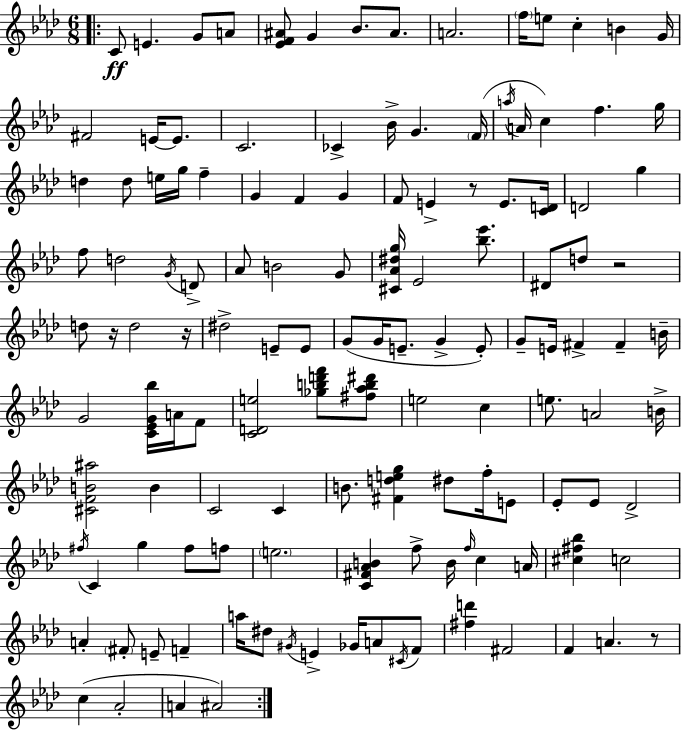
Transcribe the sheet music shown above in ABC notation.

X:1
T:
M:6/8
L:1/8
K:Fm
|: !ff!C =E3 G =A | [EF^A] G2 B3/2 ^A3/2 | =A6 | f/2 =e .c2 =B2 G/2 |
^F4 =E/2- =E3/2 | C6 | !accent!_C2 !accent!B/2 G3 (F/2 | {/=a/2} =A/2 c2) f3 g/2 |
=d2 =d =e/2 g/2 !tenuto!f2 | G2 F2 G2 | F !accent!=E2 z =E3/2 [C=D]/2 | =D4 g2 |
f =d4 {/G/2} !accent!=D | A =B4 G | [^CA^dg]/2 E4 [be']3/2 | ^D =d z4 |
=d z/2 =d4 z/2 | !accent!^d4 !tenuto!=E =E | (G G/2 !tenuto!=E3/2 !accent!G2 .=E) | !tenuto!G =E/2 !accent!^F2 !tenuto!^F2 !tenuto!=B/2 |
G4 [CEGb]/2 =A/2 F | [C=D=e]4 [_g=b=d'f'] [^fa=b^d'] | =e4 c2 | =e3/2 =A4 !accent!=B/2 |
[^CF=B^a]4 =B2 | C4 C2 | =B3/2 [^F=d=eg]2 ^d .=f/2 =E | .E E !accent!D4 |
{/^f/2} C2 g2 ^f =f | =e6 | [C^FA=B]2 !accent!=f =B/2 {=f/2} c2 =A/2 | [^c^fb]2 =c4 |
.=A2 .^F !tenuto!=E !tenuto!=F2 | =a/2 ^d {/^G/2} !accent!=E2 _G/2 =A {/^C/2} F | [^f=d']2 ^F4 | F2 =A3 z |
(c2 .A4 | =A2 ^A4) :|